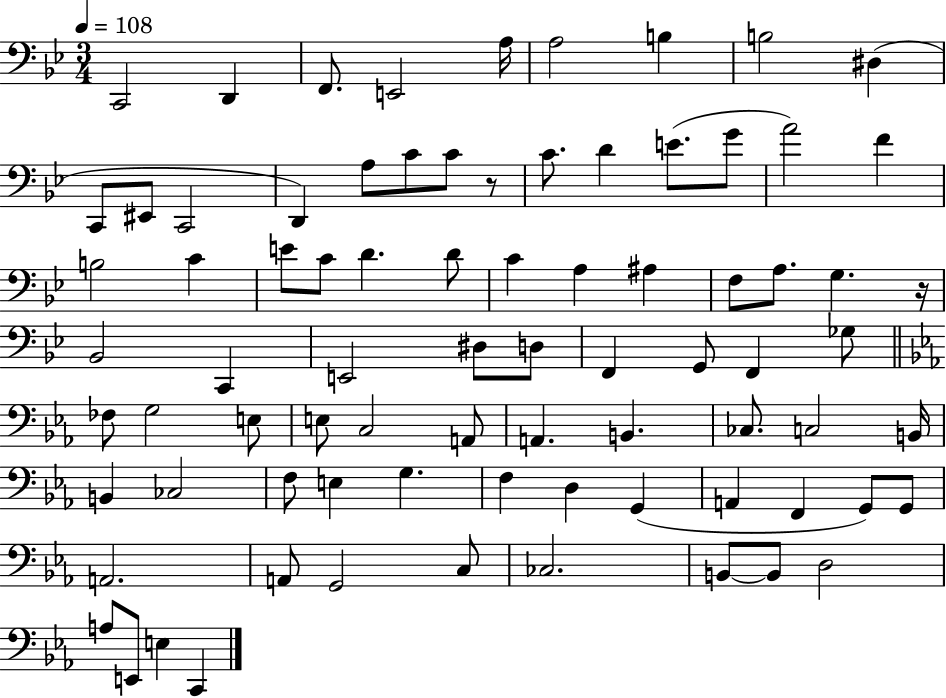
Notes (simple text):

C2/h D2/q F2/e. E2/h A3/s A3/h B3/q B3/h D#3/q C2/e E#2/e C2/h D2/q A3/e C4/e C4/e R/e C4/e. D4/q E4/e. G4/e A4/h F4/q B3/h C4/q E4/e C4/e D4/q. D4/e C4/q A3/q A#3/q F3/e A3/e. G3/q. R/s Bb2/h C2/q E2/h D#3/e D3/e F2/q G2/e F2/q Gb3/e Fb3/e G3/h E3/e E3/e C3/h A2/e A2/q. B2/q. Cb3/e. C3/h B2/s B2/q Cb3/h F3/e E3/q G3/q. F3/q D3/q G2/q A2/q F2/q G2/e G2/e A2/h. A2/e G2/h C3/e Cb3/h. B2/e B2/e D3/h A3/e E2/e E3/q C2/q